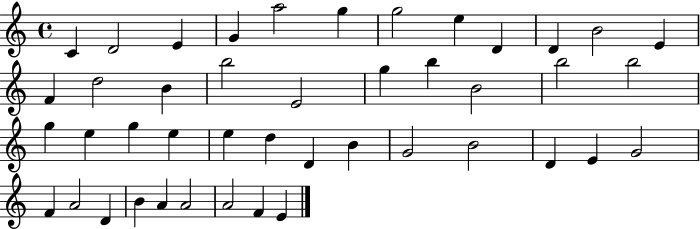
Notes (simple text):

C4/q D4/h E4/q G4/q A5/h G5/q G5/h E5/q D4/q D4/q B4/h E4/q F4/q D5/h B4/q B5/h E4/h G5/q B5/q B4/h B5/h B5/h G5/q E5/q G5/q E5/q E5/q D5/q D4/q B4/q G4/h B4/h D4/q E4/q G4/h F4/q A4/h D4/q B4/q A4/q A4/h A4/h F4/q E4/q